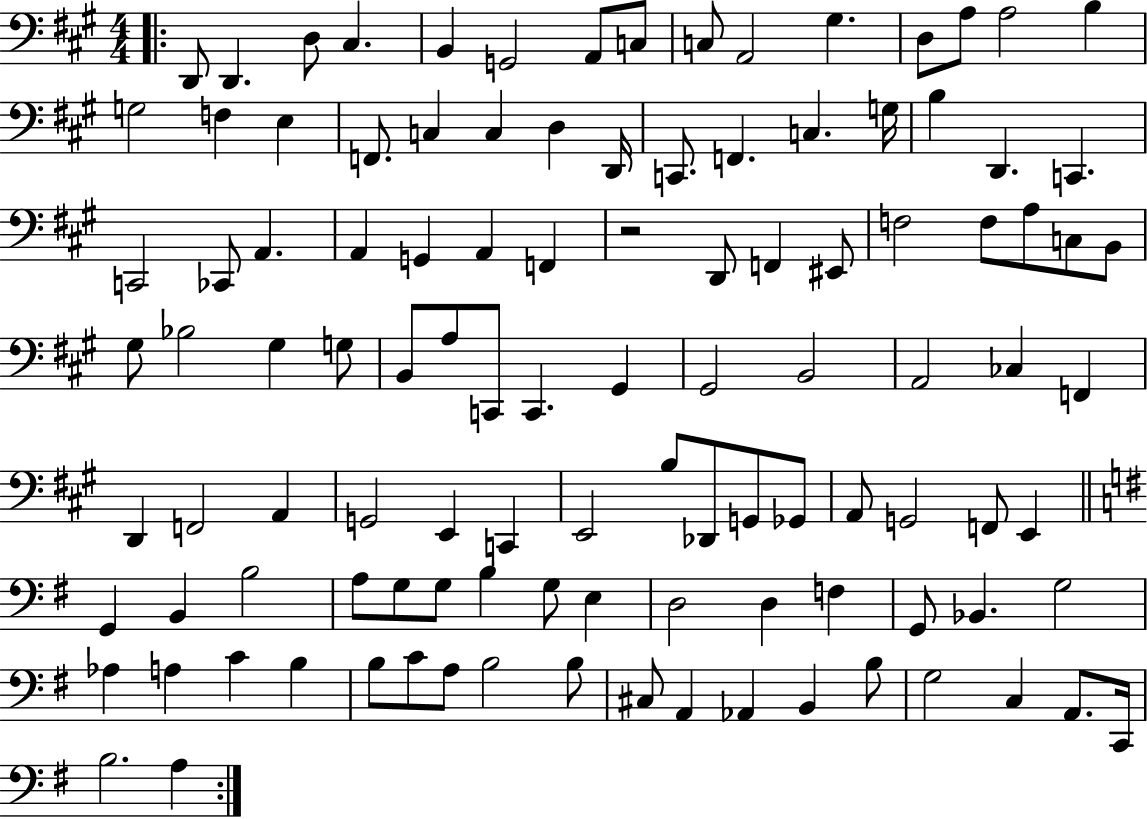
D2/e D2/q. D3/e C#3/q. B2/q G2/h A2/e C3/e C3/e A2/h G#3/q. D3/e A3/e A3/h B3/q G3/h F3/q E3/q F2/e. C3/q C3/q D3/q D2/s C2/e. F2/q. C3/q. G3/s B3/q D2/q. C2/q. C2/h Cb2/e A2/q. A2/q G2/q A2/q F2/q R/h D2/e F2/q E#2/e F3/h F3/e A3/e C3/e B2/e G#3/e Bb3/h G#3/q G3/e B2/e A3/e C2/e C2/q. G#2/q G#2/h B2/h A2/h Cb3/q F2/q D2/q F2/h A2/q G2/h E2/q C2/q E2/h B3/e Db2/e G2/e Gb2/e A2/e G2/h F2/e E2/q G2/q B2/q B3/h A3/e G3/e G3/e B3/q G3/e E3/q D3/h D3/q F3/q G2/e Bb2/q. G3/h Ab3/q A3/q C4/q B3/q B3/e C4/e A3/e B3/h B3/e C#3/e A2/q Ab2/q B2/q B3/e G3/h C3/q A2/e. C2/s B3/h. A3/q